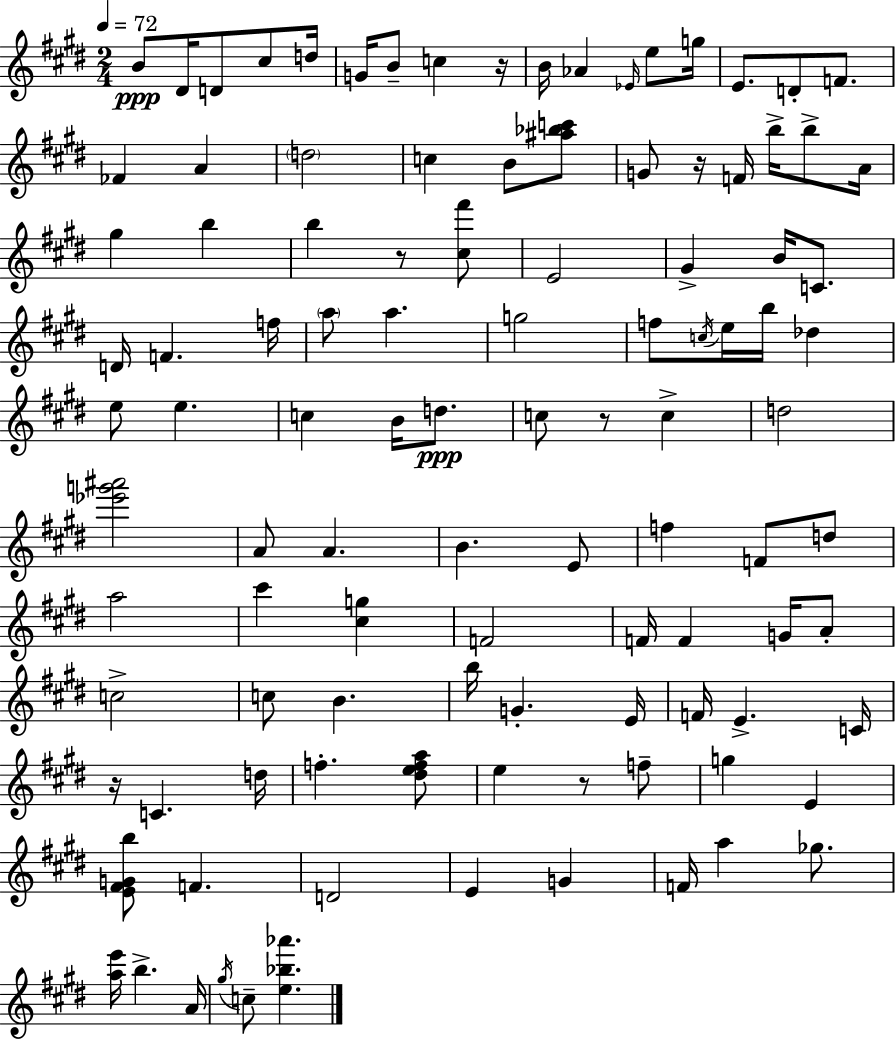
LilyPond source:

{
  \clef treble
  \numericTimeSignature
  \time 2/4
  \key e \major
  \tempo 4 = 72
  b'8\ppp dis'16 d'8 cis''8 d''16 | g'16 b'8-- c''4 r16 | b'16 aes'4 \grace { ees'16 } e''8 g''16 | e'8. d'8-. f'8. | \break fes'4 a'4 | \parenthesize d''2 | c''4 b'8 <ais'' bes'' c'''>8 | g'8 r16 f'16 b''16-> b''8-> a'16 | \break gis''4 b''4 | b''4 r8 <cis'' fis'''>8 | e'2 | gis'4-> b'16 c'8. | \break d'16 f'4. f''16 | \parenthesize a''8 a''4. | g''2 | f''8 \acciaccatura { c''16 } e''16 b''16 des''4 | \break e''8 e''4. | c''4 b'16 d''8.\ppp | c''8 r8 c''4-> | d''2 | \break <ees''' g''' ais'''>2 | a'8 a'4. | b'4. e'8 | f''4 f'8 d''8 | \break a''2 | cis'''4 <cis'' g''>4 | f'2 | f'16 f'4 g'16 a'8-. | \break c''2-> | c''8 b'4. | b''16 g'4.-. e'16 | f'16 e'4.-> c'16 | \break r16 c'4. d''16 | f''4.-. <dis'' e'' f'' a''>8 | e''4 r8 f''8-- | g''4 e'4 | \break <e' fis' g' b''>8 f'4. | d'2 | e'4 g'4 | f'16 a''4 ges''8. | \break <a'' e'''>16 b''4.-> a'16 | \acciaccatura { gis''16 } c''8-- <e'' bes'' aes'''>4. | \bar "|."
}